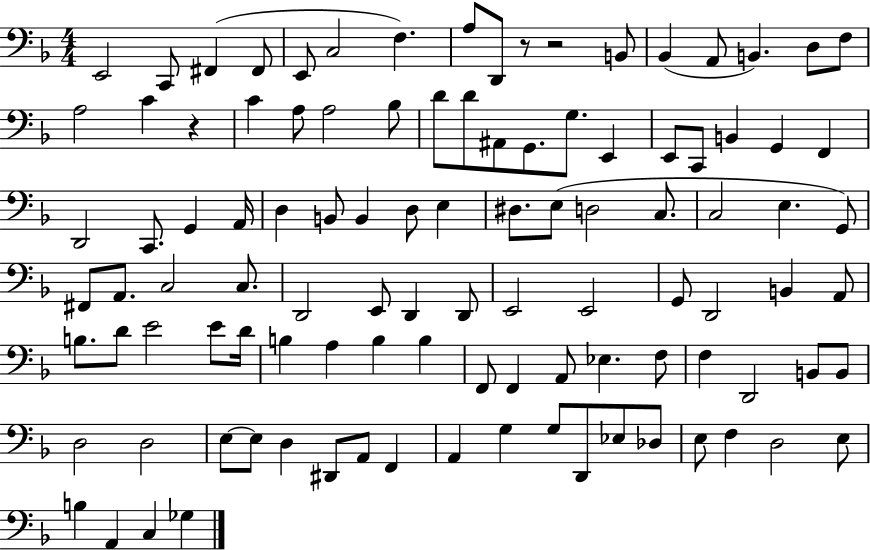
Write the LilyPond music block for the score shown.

{
  \clef bass
  \numericTimeSignature
  \time 4/4
  \key f \major
  e,2 c,8 fis,4( fis,8 | e,8 c2 f4.) | a8 d,8 r8 r2 b,8 | bes,4( a,8 b,4.) d8 f8 | \break a2 c'4 r4 | c'4 a8 a2 bes8 | d'8 d'8 ais,8 g,8. g8. e,4 | e,8 c,8 b,4 g,4 f,4 | \break d,2 c,8. g,4 a,16 | d4 b,8 b,4 d8 e4 | dis8. e8( d2 c8. | c2 e4. g,8) | \break fis,8 a,8. c2 c8. | d,2 e,8 d,4 d,8 | e,2 e,2 | g,8 d,2 b,4 a,8 | \break b8. d'8 e'2 e'8 d'16 | b4 a4 b4 b4 | f,8 f,4 a,8 ees4. f8 | f4 d,2 b,8 b,8 | \break d2 d2 | e8~ e8 d4 dis,8 a,8 f,4 | a,4 g4 g8 d,8 ees8 des8 | e8 f4 d2 e8 | \break b4 a,4 c4 ges4 | \bar "|."
}